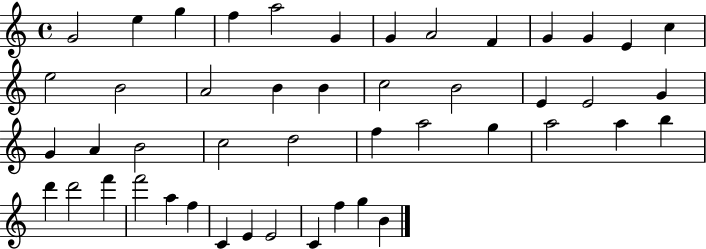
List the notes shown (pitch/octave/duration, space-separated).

G4/h E5/q G5/q F5/q A5/h G4/q G4/q A4/h F4/q G4/q G4/q E4/q C5/q E5/h B4/h A4/h B4/q B4/q C5/h B4/h E4/q E4/h G4/q G4/q A4/q B4/h C5/h D5/h F5/q A5/h G5/q A5/h A5/q B5/q D6/q D6/h F6/q F6/h A5/q F5/q C4/q E4/q E4/h C4/q F5/q G5/q B4/q